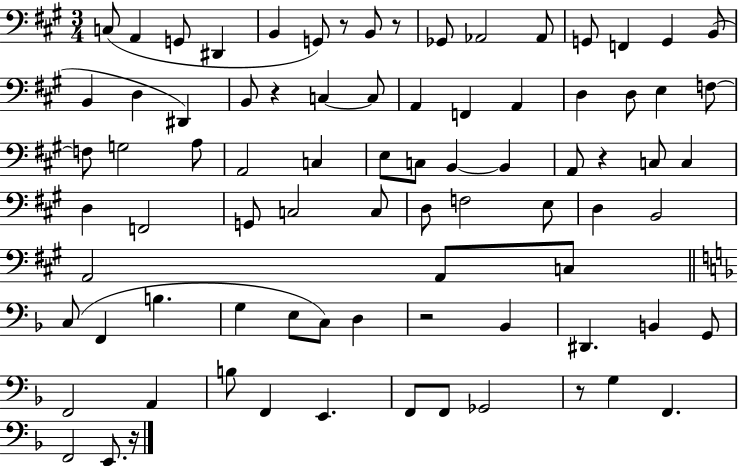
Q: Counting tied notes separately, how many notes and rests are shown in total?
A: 82